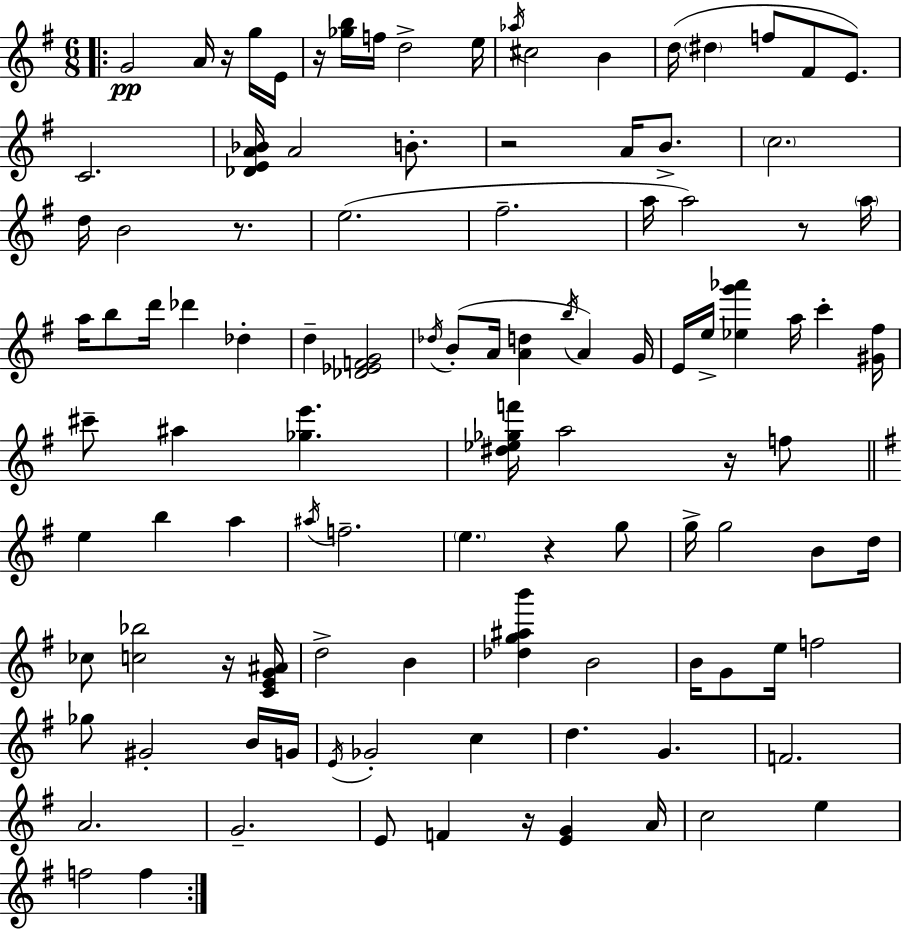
{
  \clef treble
  \numericTimeSignature
  \time 6/8
  \key g \major
  \repeat volta 2 { \bar ".|:" g'2\pp a'16 r16 g''16 e'16 | r16 <ges'' b''>16 f''16 d''2-> e''16 | \acciaccatura { aes''16 } cis''2 b'4 | d''16( \parenthesize dis''4 f''8 fis'8 e'8.) | \break c'2. | <des' e' a' bes'>16 a'2 b'8.-. | r2 a'16 b'8.-> | \parenthesize c''2. | \break d''16 b'2 r8. | e''2.( | fis''2.-- | a''16 a''2) r8 \parenthesize a''16 | \break a''16 b''8 d'''16 des'''4 des''4-. | d''4-- <des' ees' f' g'>2 | \acciaccatura { des''16 }( b'8-. a'16 <a' d''>4 \acciaccatura { b''16 } a'4) g'16 | e'16 e''16-> <ees'' g''' aes'''>4 a''16 c'''4-. <gis' fis''>16 | \break cis'''8-- ais''4 <ges'' e'''>4. | <dis'' ees'' ges'' f'''>16 a''2 r16 f''8 | \bar "||" \break \key g \major e''4 b''4 a''4 | \acciaccatura { ais''16 } f''2.-- | \parenthesize e''4. r4 g''8 | g''16-> g''2 b'8 d''16 | \break ces''8 <c'' bes''>2 r16 <c' e' g' ais'>16 | d''2-> b'4 | <des'' g'' ais'' b'''>4 b'2 | b'16 g'8 e''16 f''2 | \break ges''8 gis'2-. b'16 g'16 | \acciaccatura { e'16 } ges'2-. c''4 | d''4. g'4. | f'2. | \break a'2. | g'2.-- | e'8 f'4 r16 <e' g'>4 a'16 | c''2 e''4 | \break f''2 f''4 | }
}